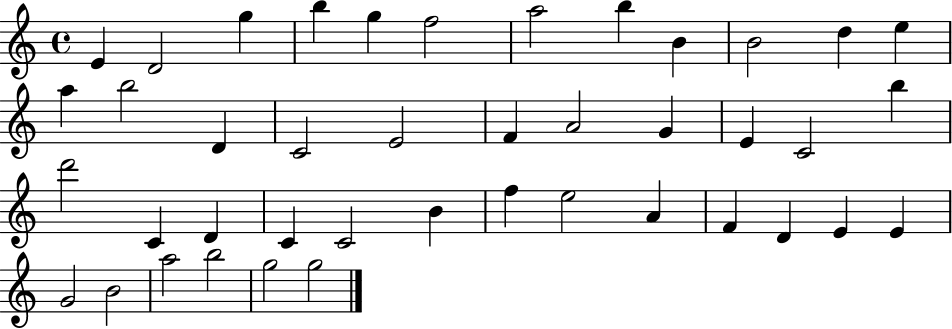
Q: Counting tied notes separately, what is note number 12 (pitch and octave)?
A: E5